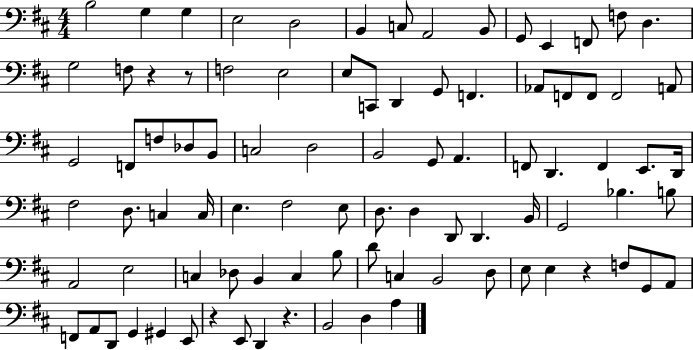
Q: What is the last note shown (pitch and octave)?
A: A3